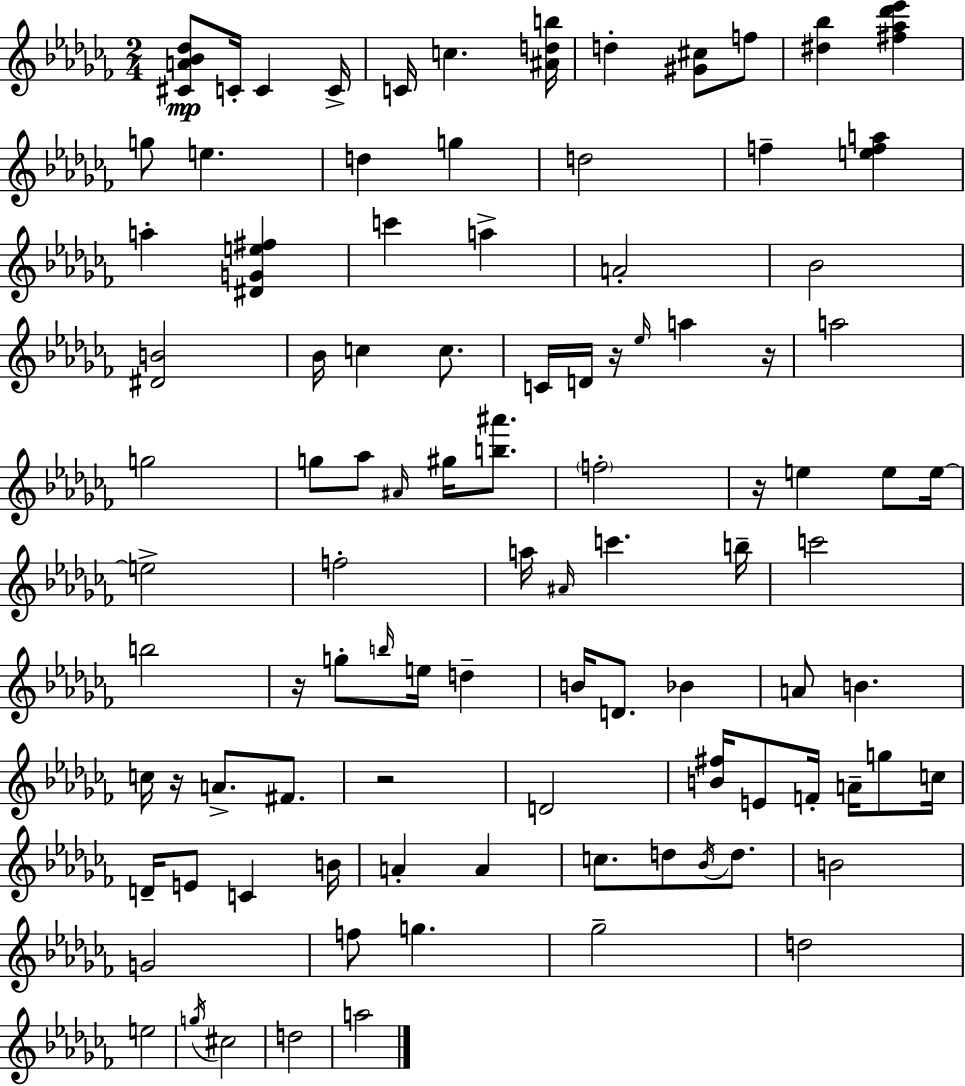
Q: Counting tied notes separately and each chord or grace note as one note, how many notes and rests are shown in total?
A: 98